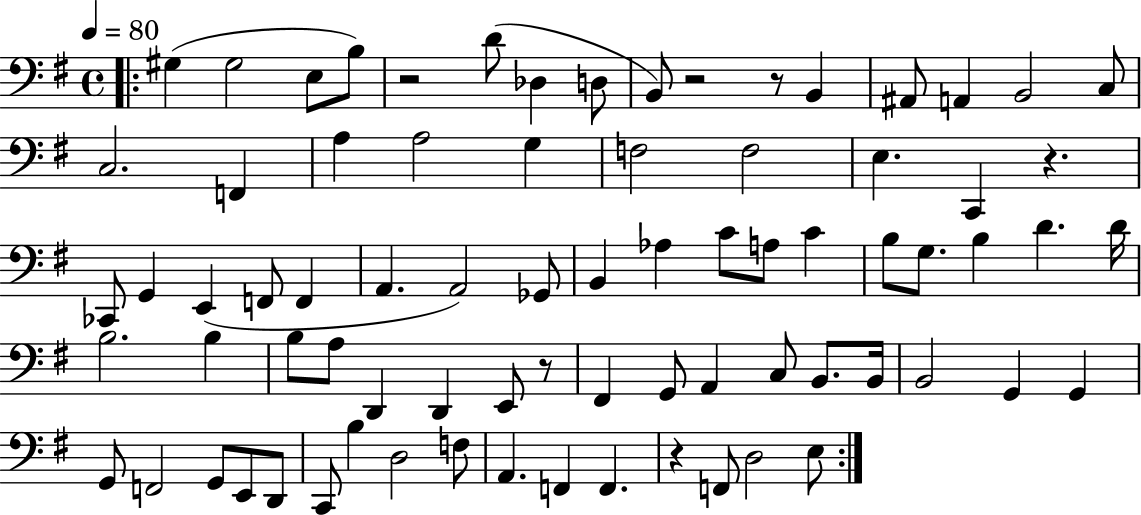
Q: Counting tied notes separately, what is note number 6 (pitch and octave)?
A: Db3